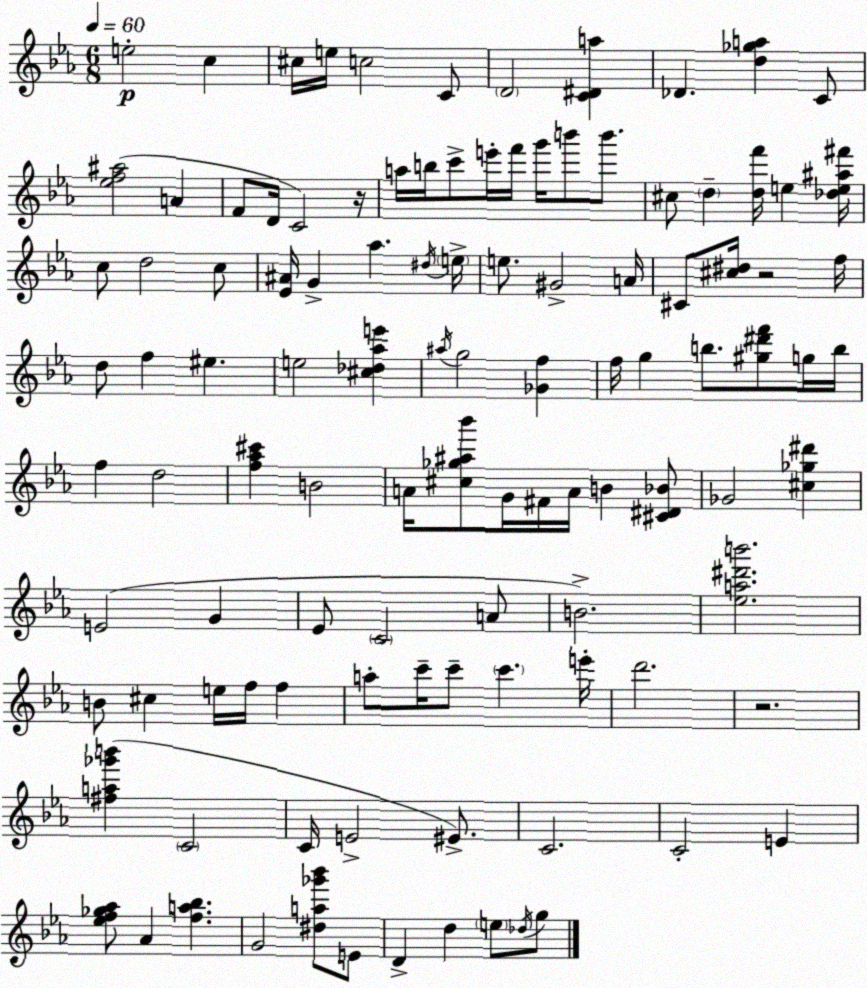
X:1
T:
M:6/8
L:1/8
Q:1/4=60
K:Cm
!p!.=e4 c2 | ^c/2 =e/2 =c4 =C | D4 [C^D=a]2 | _D3 [=d_g=a]2 C |
([ef^a]4 =A2 | F D/2 C4) z/2 | =a/2 =b/2 !accent!c' .=e'/2 f'/2 g'/2 =b' =b'3/2 | ^c !tenuto!d2 [df']/2 =e2 [_d=e^a^f']/2 |
c d4 c | [E^A]/2 !accent!G2 _a3 {/^d/2} !accent!=e/2 | =e3/2 !accent!^G4 =A/2 | ^C [^c^d]/2 z4 f/2 |
d f2 ^e3 | =e4 [^c_da=e']2 | {/^a/2} g4 [_Gf]2 | f/2 g2 =b3/2 [^g^d'f'] =g/2 =b/2 |
f2 d4 | [fa^c']2 =B4 | =A/2 [^c_g^ab'] =G/2 ^F/2 =A/2 =B2 [^C^D_B] | _G4 [^c_g^d']2 |
(=E4 G2 | E C4 =A | !accent!=B6) | [e=a^d'=b']6 |
=B ^c2 =e/2 f/2 f2 | .=a !tenuto!c'/2 !tenuto!c' c'3 .=e'/2 | d'6 | z6 |
([^f=a_g'=b']2 C4 | C/2 !accent!=E4 !accent!^E3/2) | C6 | .C4 =E2 |
[ef_ga] A2 [f=ab]3 | G4 [^d=a_g'b'] =E | !accent!D2 d2 =e {/_d/2} g |]